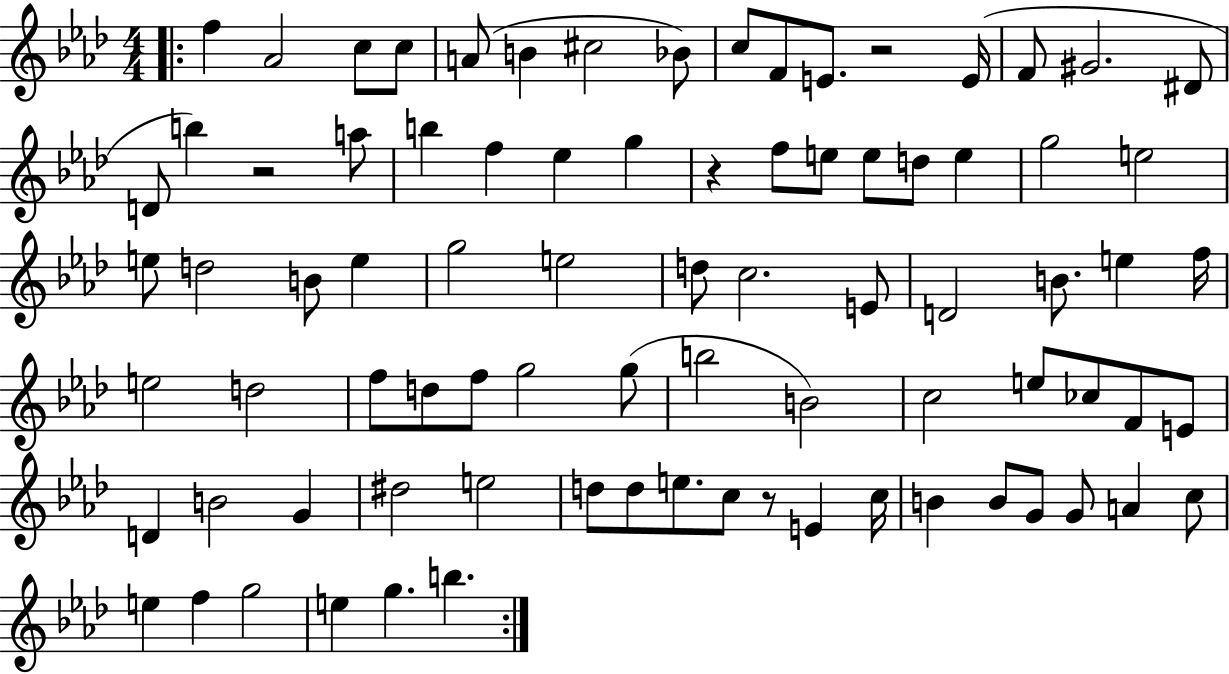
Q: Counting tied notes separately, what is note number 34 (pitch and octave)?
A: G5